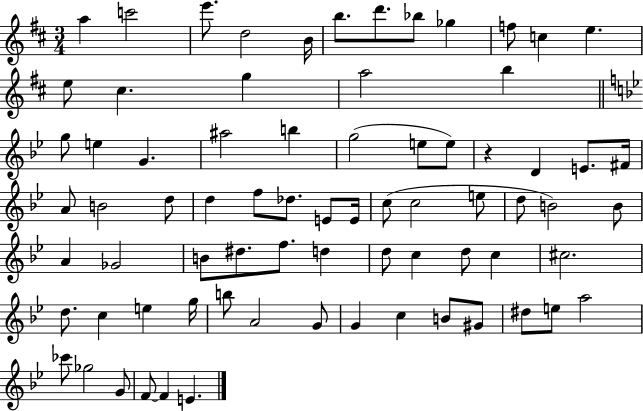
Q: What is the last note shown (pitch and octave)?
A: E4